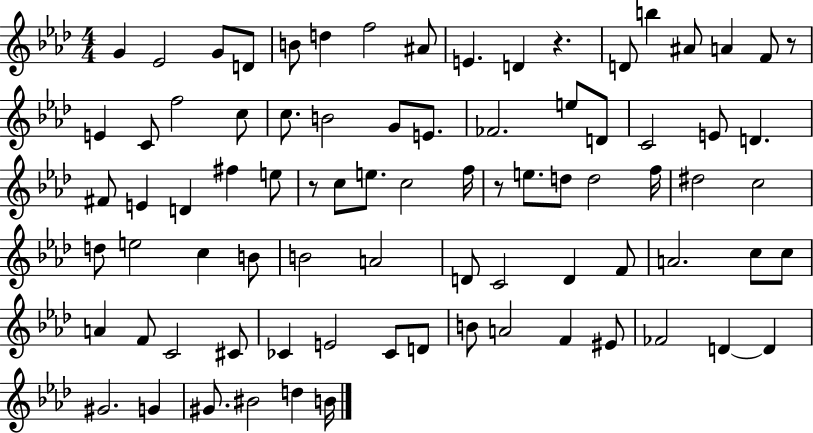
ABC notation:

X:1
T:
M:4/4
L:1/8
K:Ab
G2 E4 G =D | =B =d2 f4 ^A | =E3 =D2 z3 | =D =b2 ^A =A2 F z |
=E2 C f4 c | c3/2 =B4 G =E3/2 | _F6 =e =D | C4 =E =D3 |
^F =E2 =D2 ^f2 =e | z c =e3/2 c4 f/2 | z =e3/2 =d =d4 f/2 | ^d4 c4 |
=d =e4 c2 =B | =B4 =A4 | =D C4 =D2 F | =A6 c c |
=A2 F C4 ^C | _C2 =E4 _C =D | =B =A4 F2 ^E | _F4 =D2- =D2 |
^G6 =G2 | ^G3/2 ^B4 =d2 =B/2 |]